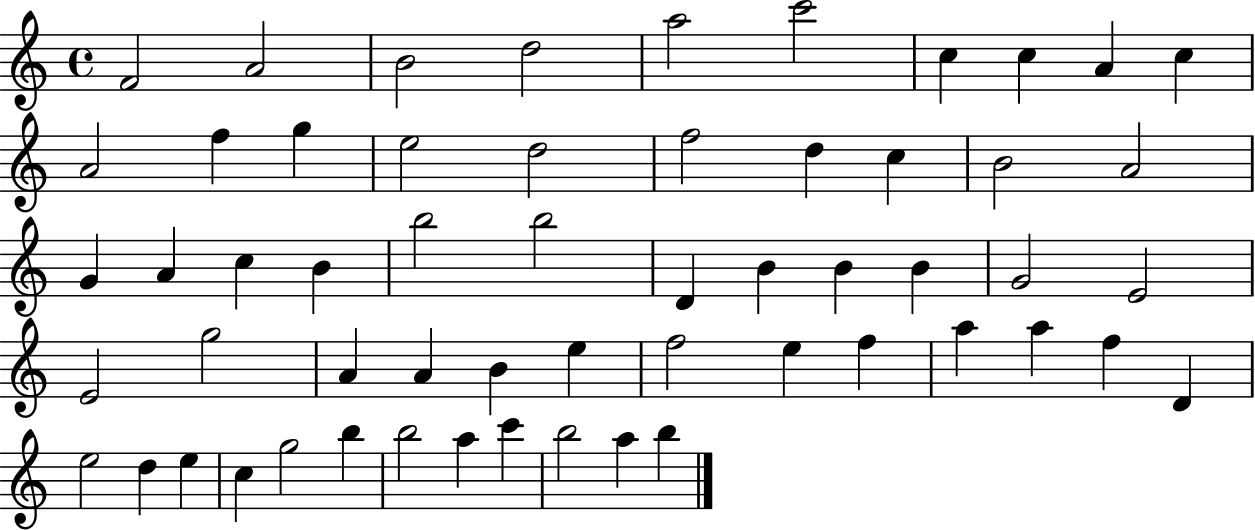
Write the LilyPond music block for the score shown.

{
  \clef treble
  \time 4/4
  \defaultTimeSignature
  \key c \major
  f'2 a'2 | b'2 d''2 | a''2 c'''2 | c''4 c''4 a'4 c''4 | \break a'2 f''4 g''4 | e''2 d''2 | f''2 d''4 c''4 | b'2 a'2 | \break g'4 a'4 c''4 b'4 | b''2 b''2 | d'4 b'4 b'4 b'4 | g'2 e'2 | \break e'2 g''2 | a'4 a'4 b'4 e''4 | f''2 e''4 f''4 | a''4 a''4 f''4 d'4 | \break e''2 d''4 e''4 | c''4 g''2 b''4 | b''2 a''4 c'''4 | b''2 a''4 b''4 | \break \bar "|."
}